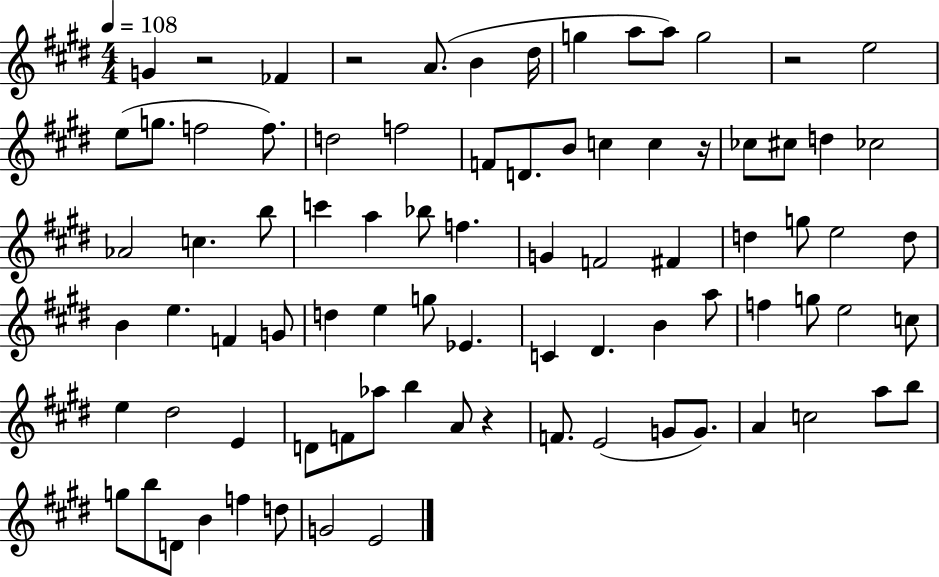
X:1
T:
M:4/4
L:1/8
Q:1/4=108
K:E
=G2 z4 _F2 | z4 (A3/2 B2 d/2 | =g2 a a) =g4 | z4 e4 |
(e =g3/2 =f4 =f3/2) | =d4 =f4 | =F =D3/2 B =c2 =c2 z/2 | _c ^c =d2 _c4 |
_A4 =c3 b | =c'2 a2 _b =f3 | =G2 =F4 ^F2 | =d2 =g e4 =d |
B2 e3 =F2 =G | =d2 e2 =g _E3 | =C2 D3 B2 a | =f2 =g e4 =c |
e2 d4 E2 | =D =F _a b2 =A z2 | =F3/2 (E4 =G =G3/2) | A2 =c4 a b |
=g b =D B2 =f2 =d | =G4 E4 |]